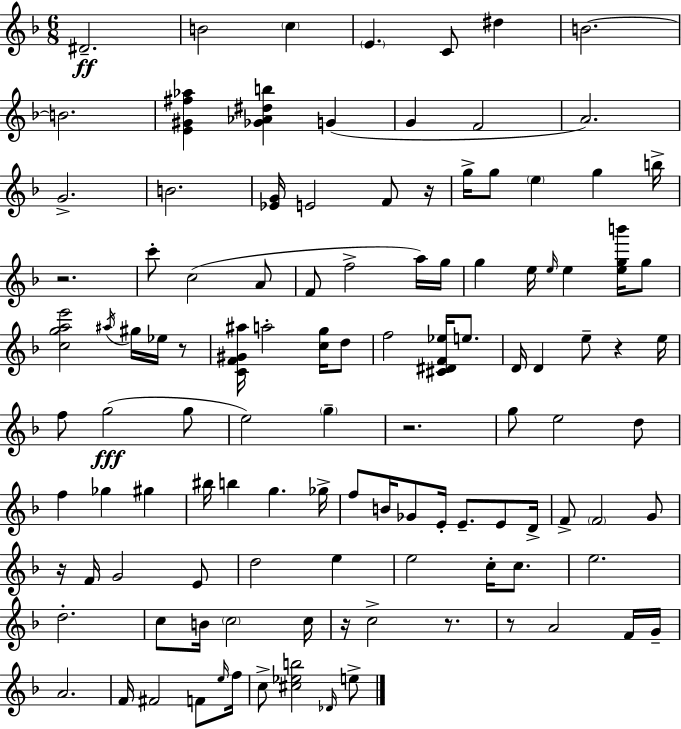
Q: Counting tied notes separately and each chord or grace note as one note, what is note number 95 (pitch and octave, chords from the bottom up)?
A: G4